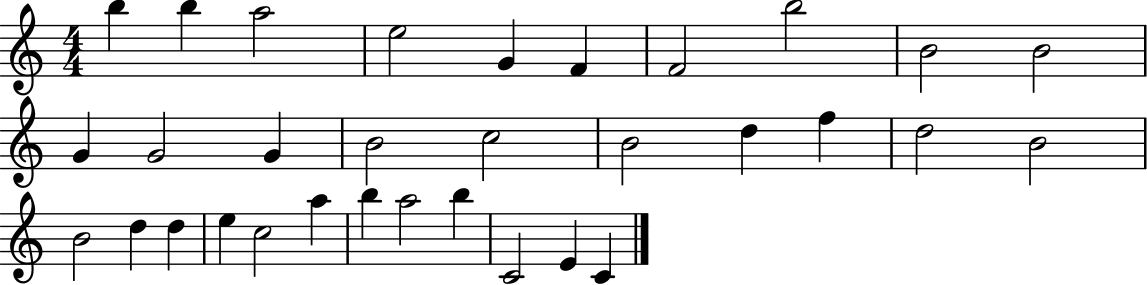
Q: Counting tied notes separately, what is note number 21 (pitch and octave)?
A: B4